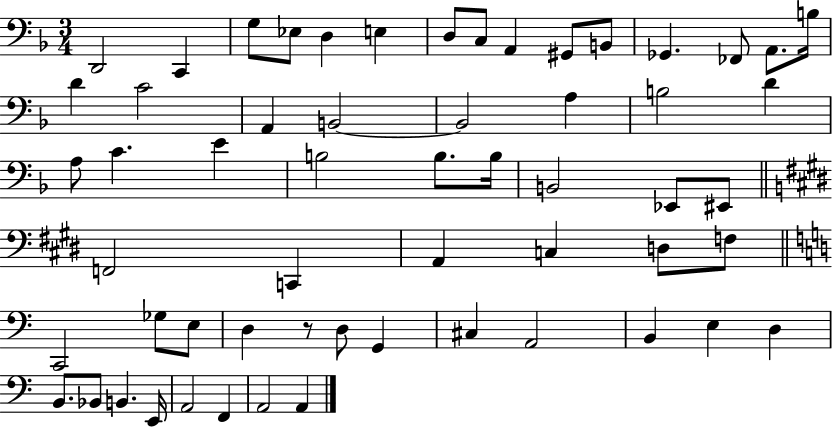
{
  \clef bass
  \numericTimeSignature
  \time 3/4
  \key f \major
  d,2 c,4 | g8 ees8 d4 e4 | d8 c8 a,4 gis,8 b,8 | ges,4. fes,8 a,8. b16 | \break d'4 c'2 | a,4 b,2~ | b,2 a4 | b2 d'4 | \break a8 c'4. e'4 | b2 b8. b16 | b,2 ees,8 eis,8 | \bar "||" \break \key e \major f,2 c,4 | a,4 c4 d8 f8 | \bar "||" \break \key a \minor c,2 ges8 e8 | d4 r8 d8 g,4 | cis4 a,2 | b,4 e4 d4 | \break b,8. bes,8 b,4. e,16 | a,2 f,4 | a,2 a,4 | \bar "|."
}